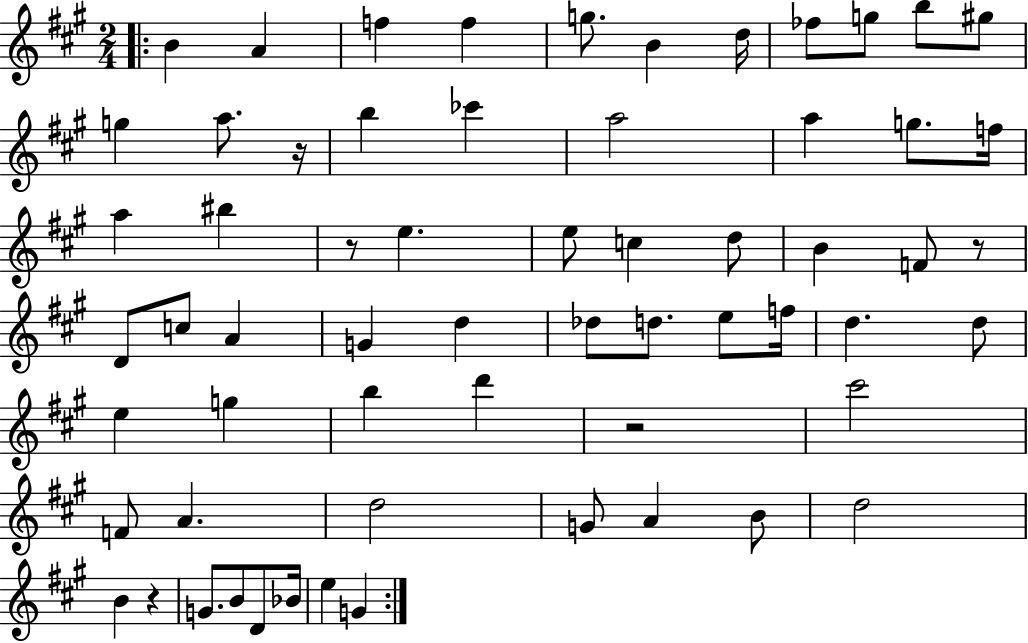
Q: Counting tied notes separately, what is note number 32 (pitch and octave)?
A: D5